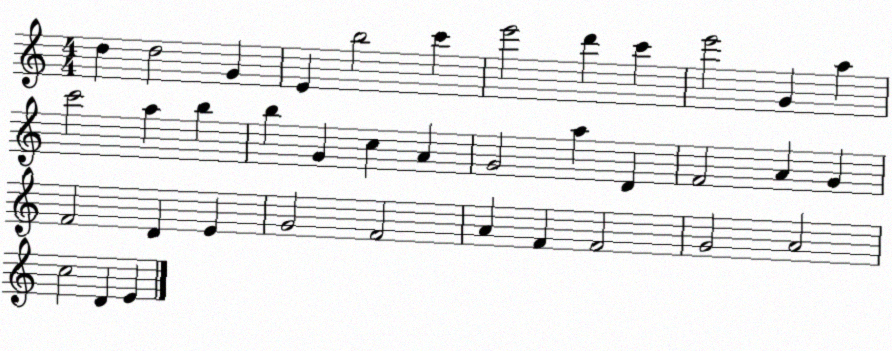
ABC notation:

X:1
T:
M:4/4
L:1/8
K:C
d2 d4 G2 | E2 b4 c'2 | e'4 d'2 c'2 | e'4 G2 a2 |
c'4 a2 b2 | b2 G2 c2 A2 | G4 a2 D2 | F4 A2 G2 |
F4 D2 E2 | G4 F4 | A2 F2 F4 | G4 A4 |
c4 D2 E2 |]